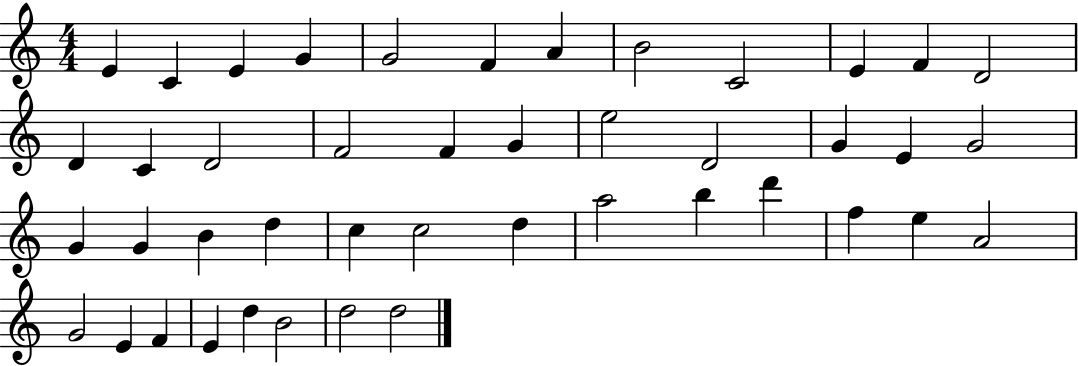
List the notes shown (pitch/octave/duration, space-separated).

E4/q C4/q E4/q G4/q G4/h F4/q A4/q B4/h C4/h E4/q F4/q D4/h D4/q C4/q D4/h F4/h F4/q G4/q E5/h D4/h G4/q E4/q G4/h G4/q G4/q B4/q D5/q C5/q C5/h D5/q A5/h B5/q D6/q F5/q E5/q A4/h G4/h E4/q F4/q E4/q D5/q B4/h D5/h D5/h